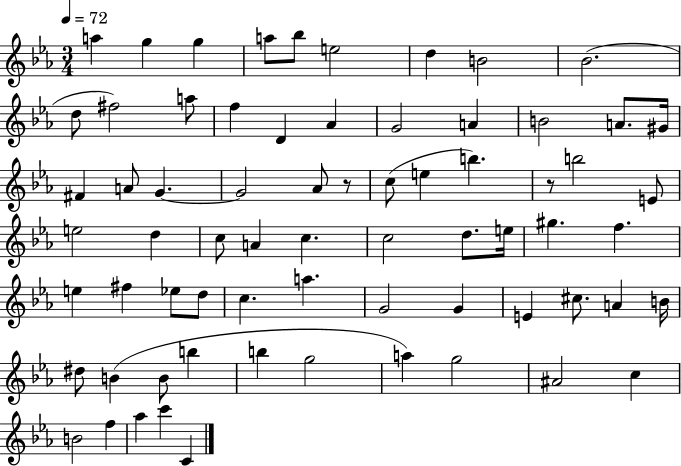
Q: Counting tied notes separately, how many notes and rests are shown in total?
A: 69